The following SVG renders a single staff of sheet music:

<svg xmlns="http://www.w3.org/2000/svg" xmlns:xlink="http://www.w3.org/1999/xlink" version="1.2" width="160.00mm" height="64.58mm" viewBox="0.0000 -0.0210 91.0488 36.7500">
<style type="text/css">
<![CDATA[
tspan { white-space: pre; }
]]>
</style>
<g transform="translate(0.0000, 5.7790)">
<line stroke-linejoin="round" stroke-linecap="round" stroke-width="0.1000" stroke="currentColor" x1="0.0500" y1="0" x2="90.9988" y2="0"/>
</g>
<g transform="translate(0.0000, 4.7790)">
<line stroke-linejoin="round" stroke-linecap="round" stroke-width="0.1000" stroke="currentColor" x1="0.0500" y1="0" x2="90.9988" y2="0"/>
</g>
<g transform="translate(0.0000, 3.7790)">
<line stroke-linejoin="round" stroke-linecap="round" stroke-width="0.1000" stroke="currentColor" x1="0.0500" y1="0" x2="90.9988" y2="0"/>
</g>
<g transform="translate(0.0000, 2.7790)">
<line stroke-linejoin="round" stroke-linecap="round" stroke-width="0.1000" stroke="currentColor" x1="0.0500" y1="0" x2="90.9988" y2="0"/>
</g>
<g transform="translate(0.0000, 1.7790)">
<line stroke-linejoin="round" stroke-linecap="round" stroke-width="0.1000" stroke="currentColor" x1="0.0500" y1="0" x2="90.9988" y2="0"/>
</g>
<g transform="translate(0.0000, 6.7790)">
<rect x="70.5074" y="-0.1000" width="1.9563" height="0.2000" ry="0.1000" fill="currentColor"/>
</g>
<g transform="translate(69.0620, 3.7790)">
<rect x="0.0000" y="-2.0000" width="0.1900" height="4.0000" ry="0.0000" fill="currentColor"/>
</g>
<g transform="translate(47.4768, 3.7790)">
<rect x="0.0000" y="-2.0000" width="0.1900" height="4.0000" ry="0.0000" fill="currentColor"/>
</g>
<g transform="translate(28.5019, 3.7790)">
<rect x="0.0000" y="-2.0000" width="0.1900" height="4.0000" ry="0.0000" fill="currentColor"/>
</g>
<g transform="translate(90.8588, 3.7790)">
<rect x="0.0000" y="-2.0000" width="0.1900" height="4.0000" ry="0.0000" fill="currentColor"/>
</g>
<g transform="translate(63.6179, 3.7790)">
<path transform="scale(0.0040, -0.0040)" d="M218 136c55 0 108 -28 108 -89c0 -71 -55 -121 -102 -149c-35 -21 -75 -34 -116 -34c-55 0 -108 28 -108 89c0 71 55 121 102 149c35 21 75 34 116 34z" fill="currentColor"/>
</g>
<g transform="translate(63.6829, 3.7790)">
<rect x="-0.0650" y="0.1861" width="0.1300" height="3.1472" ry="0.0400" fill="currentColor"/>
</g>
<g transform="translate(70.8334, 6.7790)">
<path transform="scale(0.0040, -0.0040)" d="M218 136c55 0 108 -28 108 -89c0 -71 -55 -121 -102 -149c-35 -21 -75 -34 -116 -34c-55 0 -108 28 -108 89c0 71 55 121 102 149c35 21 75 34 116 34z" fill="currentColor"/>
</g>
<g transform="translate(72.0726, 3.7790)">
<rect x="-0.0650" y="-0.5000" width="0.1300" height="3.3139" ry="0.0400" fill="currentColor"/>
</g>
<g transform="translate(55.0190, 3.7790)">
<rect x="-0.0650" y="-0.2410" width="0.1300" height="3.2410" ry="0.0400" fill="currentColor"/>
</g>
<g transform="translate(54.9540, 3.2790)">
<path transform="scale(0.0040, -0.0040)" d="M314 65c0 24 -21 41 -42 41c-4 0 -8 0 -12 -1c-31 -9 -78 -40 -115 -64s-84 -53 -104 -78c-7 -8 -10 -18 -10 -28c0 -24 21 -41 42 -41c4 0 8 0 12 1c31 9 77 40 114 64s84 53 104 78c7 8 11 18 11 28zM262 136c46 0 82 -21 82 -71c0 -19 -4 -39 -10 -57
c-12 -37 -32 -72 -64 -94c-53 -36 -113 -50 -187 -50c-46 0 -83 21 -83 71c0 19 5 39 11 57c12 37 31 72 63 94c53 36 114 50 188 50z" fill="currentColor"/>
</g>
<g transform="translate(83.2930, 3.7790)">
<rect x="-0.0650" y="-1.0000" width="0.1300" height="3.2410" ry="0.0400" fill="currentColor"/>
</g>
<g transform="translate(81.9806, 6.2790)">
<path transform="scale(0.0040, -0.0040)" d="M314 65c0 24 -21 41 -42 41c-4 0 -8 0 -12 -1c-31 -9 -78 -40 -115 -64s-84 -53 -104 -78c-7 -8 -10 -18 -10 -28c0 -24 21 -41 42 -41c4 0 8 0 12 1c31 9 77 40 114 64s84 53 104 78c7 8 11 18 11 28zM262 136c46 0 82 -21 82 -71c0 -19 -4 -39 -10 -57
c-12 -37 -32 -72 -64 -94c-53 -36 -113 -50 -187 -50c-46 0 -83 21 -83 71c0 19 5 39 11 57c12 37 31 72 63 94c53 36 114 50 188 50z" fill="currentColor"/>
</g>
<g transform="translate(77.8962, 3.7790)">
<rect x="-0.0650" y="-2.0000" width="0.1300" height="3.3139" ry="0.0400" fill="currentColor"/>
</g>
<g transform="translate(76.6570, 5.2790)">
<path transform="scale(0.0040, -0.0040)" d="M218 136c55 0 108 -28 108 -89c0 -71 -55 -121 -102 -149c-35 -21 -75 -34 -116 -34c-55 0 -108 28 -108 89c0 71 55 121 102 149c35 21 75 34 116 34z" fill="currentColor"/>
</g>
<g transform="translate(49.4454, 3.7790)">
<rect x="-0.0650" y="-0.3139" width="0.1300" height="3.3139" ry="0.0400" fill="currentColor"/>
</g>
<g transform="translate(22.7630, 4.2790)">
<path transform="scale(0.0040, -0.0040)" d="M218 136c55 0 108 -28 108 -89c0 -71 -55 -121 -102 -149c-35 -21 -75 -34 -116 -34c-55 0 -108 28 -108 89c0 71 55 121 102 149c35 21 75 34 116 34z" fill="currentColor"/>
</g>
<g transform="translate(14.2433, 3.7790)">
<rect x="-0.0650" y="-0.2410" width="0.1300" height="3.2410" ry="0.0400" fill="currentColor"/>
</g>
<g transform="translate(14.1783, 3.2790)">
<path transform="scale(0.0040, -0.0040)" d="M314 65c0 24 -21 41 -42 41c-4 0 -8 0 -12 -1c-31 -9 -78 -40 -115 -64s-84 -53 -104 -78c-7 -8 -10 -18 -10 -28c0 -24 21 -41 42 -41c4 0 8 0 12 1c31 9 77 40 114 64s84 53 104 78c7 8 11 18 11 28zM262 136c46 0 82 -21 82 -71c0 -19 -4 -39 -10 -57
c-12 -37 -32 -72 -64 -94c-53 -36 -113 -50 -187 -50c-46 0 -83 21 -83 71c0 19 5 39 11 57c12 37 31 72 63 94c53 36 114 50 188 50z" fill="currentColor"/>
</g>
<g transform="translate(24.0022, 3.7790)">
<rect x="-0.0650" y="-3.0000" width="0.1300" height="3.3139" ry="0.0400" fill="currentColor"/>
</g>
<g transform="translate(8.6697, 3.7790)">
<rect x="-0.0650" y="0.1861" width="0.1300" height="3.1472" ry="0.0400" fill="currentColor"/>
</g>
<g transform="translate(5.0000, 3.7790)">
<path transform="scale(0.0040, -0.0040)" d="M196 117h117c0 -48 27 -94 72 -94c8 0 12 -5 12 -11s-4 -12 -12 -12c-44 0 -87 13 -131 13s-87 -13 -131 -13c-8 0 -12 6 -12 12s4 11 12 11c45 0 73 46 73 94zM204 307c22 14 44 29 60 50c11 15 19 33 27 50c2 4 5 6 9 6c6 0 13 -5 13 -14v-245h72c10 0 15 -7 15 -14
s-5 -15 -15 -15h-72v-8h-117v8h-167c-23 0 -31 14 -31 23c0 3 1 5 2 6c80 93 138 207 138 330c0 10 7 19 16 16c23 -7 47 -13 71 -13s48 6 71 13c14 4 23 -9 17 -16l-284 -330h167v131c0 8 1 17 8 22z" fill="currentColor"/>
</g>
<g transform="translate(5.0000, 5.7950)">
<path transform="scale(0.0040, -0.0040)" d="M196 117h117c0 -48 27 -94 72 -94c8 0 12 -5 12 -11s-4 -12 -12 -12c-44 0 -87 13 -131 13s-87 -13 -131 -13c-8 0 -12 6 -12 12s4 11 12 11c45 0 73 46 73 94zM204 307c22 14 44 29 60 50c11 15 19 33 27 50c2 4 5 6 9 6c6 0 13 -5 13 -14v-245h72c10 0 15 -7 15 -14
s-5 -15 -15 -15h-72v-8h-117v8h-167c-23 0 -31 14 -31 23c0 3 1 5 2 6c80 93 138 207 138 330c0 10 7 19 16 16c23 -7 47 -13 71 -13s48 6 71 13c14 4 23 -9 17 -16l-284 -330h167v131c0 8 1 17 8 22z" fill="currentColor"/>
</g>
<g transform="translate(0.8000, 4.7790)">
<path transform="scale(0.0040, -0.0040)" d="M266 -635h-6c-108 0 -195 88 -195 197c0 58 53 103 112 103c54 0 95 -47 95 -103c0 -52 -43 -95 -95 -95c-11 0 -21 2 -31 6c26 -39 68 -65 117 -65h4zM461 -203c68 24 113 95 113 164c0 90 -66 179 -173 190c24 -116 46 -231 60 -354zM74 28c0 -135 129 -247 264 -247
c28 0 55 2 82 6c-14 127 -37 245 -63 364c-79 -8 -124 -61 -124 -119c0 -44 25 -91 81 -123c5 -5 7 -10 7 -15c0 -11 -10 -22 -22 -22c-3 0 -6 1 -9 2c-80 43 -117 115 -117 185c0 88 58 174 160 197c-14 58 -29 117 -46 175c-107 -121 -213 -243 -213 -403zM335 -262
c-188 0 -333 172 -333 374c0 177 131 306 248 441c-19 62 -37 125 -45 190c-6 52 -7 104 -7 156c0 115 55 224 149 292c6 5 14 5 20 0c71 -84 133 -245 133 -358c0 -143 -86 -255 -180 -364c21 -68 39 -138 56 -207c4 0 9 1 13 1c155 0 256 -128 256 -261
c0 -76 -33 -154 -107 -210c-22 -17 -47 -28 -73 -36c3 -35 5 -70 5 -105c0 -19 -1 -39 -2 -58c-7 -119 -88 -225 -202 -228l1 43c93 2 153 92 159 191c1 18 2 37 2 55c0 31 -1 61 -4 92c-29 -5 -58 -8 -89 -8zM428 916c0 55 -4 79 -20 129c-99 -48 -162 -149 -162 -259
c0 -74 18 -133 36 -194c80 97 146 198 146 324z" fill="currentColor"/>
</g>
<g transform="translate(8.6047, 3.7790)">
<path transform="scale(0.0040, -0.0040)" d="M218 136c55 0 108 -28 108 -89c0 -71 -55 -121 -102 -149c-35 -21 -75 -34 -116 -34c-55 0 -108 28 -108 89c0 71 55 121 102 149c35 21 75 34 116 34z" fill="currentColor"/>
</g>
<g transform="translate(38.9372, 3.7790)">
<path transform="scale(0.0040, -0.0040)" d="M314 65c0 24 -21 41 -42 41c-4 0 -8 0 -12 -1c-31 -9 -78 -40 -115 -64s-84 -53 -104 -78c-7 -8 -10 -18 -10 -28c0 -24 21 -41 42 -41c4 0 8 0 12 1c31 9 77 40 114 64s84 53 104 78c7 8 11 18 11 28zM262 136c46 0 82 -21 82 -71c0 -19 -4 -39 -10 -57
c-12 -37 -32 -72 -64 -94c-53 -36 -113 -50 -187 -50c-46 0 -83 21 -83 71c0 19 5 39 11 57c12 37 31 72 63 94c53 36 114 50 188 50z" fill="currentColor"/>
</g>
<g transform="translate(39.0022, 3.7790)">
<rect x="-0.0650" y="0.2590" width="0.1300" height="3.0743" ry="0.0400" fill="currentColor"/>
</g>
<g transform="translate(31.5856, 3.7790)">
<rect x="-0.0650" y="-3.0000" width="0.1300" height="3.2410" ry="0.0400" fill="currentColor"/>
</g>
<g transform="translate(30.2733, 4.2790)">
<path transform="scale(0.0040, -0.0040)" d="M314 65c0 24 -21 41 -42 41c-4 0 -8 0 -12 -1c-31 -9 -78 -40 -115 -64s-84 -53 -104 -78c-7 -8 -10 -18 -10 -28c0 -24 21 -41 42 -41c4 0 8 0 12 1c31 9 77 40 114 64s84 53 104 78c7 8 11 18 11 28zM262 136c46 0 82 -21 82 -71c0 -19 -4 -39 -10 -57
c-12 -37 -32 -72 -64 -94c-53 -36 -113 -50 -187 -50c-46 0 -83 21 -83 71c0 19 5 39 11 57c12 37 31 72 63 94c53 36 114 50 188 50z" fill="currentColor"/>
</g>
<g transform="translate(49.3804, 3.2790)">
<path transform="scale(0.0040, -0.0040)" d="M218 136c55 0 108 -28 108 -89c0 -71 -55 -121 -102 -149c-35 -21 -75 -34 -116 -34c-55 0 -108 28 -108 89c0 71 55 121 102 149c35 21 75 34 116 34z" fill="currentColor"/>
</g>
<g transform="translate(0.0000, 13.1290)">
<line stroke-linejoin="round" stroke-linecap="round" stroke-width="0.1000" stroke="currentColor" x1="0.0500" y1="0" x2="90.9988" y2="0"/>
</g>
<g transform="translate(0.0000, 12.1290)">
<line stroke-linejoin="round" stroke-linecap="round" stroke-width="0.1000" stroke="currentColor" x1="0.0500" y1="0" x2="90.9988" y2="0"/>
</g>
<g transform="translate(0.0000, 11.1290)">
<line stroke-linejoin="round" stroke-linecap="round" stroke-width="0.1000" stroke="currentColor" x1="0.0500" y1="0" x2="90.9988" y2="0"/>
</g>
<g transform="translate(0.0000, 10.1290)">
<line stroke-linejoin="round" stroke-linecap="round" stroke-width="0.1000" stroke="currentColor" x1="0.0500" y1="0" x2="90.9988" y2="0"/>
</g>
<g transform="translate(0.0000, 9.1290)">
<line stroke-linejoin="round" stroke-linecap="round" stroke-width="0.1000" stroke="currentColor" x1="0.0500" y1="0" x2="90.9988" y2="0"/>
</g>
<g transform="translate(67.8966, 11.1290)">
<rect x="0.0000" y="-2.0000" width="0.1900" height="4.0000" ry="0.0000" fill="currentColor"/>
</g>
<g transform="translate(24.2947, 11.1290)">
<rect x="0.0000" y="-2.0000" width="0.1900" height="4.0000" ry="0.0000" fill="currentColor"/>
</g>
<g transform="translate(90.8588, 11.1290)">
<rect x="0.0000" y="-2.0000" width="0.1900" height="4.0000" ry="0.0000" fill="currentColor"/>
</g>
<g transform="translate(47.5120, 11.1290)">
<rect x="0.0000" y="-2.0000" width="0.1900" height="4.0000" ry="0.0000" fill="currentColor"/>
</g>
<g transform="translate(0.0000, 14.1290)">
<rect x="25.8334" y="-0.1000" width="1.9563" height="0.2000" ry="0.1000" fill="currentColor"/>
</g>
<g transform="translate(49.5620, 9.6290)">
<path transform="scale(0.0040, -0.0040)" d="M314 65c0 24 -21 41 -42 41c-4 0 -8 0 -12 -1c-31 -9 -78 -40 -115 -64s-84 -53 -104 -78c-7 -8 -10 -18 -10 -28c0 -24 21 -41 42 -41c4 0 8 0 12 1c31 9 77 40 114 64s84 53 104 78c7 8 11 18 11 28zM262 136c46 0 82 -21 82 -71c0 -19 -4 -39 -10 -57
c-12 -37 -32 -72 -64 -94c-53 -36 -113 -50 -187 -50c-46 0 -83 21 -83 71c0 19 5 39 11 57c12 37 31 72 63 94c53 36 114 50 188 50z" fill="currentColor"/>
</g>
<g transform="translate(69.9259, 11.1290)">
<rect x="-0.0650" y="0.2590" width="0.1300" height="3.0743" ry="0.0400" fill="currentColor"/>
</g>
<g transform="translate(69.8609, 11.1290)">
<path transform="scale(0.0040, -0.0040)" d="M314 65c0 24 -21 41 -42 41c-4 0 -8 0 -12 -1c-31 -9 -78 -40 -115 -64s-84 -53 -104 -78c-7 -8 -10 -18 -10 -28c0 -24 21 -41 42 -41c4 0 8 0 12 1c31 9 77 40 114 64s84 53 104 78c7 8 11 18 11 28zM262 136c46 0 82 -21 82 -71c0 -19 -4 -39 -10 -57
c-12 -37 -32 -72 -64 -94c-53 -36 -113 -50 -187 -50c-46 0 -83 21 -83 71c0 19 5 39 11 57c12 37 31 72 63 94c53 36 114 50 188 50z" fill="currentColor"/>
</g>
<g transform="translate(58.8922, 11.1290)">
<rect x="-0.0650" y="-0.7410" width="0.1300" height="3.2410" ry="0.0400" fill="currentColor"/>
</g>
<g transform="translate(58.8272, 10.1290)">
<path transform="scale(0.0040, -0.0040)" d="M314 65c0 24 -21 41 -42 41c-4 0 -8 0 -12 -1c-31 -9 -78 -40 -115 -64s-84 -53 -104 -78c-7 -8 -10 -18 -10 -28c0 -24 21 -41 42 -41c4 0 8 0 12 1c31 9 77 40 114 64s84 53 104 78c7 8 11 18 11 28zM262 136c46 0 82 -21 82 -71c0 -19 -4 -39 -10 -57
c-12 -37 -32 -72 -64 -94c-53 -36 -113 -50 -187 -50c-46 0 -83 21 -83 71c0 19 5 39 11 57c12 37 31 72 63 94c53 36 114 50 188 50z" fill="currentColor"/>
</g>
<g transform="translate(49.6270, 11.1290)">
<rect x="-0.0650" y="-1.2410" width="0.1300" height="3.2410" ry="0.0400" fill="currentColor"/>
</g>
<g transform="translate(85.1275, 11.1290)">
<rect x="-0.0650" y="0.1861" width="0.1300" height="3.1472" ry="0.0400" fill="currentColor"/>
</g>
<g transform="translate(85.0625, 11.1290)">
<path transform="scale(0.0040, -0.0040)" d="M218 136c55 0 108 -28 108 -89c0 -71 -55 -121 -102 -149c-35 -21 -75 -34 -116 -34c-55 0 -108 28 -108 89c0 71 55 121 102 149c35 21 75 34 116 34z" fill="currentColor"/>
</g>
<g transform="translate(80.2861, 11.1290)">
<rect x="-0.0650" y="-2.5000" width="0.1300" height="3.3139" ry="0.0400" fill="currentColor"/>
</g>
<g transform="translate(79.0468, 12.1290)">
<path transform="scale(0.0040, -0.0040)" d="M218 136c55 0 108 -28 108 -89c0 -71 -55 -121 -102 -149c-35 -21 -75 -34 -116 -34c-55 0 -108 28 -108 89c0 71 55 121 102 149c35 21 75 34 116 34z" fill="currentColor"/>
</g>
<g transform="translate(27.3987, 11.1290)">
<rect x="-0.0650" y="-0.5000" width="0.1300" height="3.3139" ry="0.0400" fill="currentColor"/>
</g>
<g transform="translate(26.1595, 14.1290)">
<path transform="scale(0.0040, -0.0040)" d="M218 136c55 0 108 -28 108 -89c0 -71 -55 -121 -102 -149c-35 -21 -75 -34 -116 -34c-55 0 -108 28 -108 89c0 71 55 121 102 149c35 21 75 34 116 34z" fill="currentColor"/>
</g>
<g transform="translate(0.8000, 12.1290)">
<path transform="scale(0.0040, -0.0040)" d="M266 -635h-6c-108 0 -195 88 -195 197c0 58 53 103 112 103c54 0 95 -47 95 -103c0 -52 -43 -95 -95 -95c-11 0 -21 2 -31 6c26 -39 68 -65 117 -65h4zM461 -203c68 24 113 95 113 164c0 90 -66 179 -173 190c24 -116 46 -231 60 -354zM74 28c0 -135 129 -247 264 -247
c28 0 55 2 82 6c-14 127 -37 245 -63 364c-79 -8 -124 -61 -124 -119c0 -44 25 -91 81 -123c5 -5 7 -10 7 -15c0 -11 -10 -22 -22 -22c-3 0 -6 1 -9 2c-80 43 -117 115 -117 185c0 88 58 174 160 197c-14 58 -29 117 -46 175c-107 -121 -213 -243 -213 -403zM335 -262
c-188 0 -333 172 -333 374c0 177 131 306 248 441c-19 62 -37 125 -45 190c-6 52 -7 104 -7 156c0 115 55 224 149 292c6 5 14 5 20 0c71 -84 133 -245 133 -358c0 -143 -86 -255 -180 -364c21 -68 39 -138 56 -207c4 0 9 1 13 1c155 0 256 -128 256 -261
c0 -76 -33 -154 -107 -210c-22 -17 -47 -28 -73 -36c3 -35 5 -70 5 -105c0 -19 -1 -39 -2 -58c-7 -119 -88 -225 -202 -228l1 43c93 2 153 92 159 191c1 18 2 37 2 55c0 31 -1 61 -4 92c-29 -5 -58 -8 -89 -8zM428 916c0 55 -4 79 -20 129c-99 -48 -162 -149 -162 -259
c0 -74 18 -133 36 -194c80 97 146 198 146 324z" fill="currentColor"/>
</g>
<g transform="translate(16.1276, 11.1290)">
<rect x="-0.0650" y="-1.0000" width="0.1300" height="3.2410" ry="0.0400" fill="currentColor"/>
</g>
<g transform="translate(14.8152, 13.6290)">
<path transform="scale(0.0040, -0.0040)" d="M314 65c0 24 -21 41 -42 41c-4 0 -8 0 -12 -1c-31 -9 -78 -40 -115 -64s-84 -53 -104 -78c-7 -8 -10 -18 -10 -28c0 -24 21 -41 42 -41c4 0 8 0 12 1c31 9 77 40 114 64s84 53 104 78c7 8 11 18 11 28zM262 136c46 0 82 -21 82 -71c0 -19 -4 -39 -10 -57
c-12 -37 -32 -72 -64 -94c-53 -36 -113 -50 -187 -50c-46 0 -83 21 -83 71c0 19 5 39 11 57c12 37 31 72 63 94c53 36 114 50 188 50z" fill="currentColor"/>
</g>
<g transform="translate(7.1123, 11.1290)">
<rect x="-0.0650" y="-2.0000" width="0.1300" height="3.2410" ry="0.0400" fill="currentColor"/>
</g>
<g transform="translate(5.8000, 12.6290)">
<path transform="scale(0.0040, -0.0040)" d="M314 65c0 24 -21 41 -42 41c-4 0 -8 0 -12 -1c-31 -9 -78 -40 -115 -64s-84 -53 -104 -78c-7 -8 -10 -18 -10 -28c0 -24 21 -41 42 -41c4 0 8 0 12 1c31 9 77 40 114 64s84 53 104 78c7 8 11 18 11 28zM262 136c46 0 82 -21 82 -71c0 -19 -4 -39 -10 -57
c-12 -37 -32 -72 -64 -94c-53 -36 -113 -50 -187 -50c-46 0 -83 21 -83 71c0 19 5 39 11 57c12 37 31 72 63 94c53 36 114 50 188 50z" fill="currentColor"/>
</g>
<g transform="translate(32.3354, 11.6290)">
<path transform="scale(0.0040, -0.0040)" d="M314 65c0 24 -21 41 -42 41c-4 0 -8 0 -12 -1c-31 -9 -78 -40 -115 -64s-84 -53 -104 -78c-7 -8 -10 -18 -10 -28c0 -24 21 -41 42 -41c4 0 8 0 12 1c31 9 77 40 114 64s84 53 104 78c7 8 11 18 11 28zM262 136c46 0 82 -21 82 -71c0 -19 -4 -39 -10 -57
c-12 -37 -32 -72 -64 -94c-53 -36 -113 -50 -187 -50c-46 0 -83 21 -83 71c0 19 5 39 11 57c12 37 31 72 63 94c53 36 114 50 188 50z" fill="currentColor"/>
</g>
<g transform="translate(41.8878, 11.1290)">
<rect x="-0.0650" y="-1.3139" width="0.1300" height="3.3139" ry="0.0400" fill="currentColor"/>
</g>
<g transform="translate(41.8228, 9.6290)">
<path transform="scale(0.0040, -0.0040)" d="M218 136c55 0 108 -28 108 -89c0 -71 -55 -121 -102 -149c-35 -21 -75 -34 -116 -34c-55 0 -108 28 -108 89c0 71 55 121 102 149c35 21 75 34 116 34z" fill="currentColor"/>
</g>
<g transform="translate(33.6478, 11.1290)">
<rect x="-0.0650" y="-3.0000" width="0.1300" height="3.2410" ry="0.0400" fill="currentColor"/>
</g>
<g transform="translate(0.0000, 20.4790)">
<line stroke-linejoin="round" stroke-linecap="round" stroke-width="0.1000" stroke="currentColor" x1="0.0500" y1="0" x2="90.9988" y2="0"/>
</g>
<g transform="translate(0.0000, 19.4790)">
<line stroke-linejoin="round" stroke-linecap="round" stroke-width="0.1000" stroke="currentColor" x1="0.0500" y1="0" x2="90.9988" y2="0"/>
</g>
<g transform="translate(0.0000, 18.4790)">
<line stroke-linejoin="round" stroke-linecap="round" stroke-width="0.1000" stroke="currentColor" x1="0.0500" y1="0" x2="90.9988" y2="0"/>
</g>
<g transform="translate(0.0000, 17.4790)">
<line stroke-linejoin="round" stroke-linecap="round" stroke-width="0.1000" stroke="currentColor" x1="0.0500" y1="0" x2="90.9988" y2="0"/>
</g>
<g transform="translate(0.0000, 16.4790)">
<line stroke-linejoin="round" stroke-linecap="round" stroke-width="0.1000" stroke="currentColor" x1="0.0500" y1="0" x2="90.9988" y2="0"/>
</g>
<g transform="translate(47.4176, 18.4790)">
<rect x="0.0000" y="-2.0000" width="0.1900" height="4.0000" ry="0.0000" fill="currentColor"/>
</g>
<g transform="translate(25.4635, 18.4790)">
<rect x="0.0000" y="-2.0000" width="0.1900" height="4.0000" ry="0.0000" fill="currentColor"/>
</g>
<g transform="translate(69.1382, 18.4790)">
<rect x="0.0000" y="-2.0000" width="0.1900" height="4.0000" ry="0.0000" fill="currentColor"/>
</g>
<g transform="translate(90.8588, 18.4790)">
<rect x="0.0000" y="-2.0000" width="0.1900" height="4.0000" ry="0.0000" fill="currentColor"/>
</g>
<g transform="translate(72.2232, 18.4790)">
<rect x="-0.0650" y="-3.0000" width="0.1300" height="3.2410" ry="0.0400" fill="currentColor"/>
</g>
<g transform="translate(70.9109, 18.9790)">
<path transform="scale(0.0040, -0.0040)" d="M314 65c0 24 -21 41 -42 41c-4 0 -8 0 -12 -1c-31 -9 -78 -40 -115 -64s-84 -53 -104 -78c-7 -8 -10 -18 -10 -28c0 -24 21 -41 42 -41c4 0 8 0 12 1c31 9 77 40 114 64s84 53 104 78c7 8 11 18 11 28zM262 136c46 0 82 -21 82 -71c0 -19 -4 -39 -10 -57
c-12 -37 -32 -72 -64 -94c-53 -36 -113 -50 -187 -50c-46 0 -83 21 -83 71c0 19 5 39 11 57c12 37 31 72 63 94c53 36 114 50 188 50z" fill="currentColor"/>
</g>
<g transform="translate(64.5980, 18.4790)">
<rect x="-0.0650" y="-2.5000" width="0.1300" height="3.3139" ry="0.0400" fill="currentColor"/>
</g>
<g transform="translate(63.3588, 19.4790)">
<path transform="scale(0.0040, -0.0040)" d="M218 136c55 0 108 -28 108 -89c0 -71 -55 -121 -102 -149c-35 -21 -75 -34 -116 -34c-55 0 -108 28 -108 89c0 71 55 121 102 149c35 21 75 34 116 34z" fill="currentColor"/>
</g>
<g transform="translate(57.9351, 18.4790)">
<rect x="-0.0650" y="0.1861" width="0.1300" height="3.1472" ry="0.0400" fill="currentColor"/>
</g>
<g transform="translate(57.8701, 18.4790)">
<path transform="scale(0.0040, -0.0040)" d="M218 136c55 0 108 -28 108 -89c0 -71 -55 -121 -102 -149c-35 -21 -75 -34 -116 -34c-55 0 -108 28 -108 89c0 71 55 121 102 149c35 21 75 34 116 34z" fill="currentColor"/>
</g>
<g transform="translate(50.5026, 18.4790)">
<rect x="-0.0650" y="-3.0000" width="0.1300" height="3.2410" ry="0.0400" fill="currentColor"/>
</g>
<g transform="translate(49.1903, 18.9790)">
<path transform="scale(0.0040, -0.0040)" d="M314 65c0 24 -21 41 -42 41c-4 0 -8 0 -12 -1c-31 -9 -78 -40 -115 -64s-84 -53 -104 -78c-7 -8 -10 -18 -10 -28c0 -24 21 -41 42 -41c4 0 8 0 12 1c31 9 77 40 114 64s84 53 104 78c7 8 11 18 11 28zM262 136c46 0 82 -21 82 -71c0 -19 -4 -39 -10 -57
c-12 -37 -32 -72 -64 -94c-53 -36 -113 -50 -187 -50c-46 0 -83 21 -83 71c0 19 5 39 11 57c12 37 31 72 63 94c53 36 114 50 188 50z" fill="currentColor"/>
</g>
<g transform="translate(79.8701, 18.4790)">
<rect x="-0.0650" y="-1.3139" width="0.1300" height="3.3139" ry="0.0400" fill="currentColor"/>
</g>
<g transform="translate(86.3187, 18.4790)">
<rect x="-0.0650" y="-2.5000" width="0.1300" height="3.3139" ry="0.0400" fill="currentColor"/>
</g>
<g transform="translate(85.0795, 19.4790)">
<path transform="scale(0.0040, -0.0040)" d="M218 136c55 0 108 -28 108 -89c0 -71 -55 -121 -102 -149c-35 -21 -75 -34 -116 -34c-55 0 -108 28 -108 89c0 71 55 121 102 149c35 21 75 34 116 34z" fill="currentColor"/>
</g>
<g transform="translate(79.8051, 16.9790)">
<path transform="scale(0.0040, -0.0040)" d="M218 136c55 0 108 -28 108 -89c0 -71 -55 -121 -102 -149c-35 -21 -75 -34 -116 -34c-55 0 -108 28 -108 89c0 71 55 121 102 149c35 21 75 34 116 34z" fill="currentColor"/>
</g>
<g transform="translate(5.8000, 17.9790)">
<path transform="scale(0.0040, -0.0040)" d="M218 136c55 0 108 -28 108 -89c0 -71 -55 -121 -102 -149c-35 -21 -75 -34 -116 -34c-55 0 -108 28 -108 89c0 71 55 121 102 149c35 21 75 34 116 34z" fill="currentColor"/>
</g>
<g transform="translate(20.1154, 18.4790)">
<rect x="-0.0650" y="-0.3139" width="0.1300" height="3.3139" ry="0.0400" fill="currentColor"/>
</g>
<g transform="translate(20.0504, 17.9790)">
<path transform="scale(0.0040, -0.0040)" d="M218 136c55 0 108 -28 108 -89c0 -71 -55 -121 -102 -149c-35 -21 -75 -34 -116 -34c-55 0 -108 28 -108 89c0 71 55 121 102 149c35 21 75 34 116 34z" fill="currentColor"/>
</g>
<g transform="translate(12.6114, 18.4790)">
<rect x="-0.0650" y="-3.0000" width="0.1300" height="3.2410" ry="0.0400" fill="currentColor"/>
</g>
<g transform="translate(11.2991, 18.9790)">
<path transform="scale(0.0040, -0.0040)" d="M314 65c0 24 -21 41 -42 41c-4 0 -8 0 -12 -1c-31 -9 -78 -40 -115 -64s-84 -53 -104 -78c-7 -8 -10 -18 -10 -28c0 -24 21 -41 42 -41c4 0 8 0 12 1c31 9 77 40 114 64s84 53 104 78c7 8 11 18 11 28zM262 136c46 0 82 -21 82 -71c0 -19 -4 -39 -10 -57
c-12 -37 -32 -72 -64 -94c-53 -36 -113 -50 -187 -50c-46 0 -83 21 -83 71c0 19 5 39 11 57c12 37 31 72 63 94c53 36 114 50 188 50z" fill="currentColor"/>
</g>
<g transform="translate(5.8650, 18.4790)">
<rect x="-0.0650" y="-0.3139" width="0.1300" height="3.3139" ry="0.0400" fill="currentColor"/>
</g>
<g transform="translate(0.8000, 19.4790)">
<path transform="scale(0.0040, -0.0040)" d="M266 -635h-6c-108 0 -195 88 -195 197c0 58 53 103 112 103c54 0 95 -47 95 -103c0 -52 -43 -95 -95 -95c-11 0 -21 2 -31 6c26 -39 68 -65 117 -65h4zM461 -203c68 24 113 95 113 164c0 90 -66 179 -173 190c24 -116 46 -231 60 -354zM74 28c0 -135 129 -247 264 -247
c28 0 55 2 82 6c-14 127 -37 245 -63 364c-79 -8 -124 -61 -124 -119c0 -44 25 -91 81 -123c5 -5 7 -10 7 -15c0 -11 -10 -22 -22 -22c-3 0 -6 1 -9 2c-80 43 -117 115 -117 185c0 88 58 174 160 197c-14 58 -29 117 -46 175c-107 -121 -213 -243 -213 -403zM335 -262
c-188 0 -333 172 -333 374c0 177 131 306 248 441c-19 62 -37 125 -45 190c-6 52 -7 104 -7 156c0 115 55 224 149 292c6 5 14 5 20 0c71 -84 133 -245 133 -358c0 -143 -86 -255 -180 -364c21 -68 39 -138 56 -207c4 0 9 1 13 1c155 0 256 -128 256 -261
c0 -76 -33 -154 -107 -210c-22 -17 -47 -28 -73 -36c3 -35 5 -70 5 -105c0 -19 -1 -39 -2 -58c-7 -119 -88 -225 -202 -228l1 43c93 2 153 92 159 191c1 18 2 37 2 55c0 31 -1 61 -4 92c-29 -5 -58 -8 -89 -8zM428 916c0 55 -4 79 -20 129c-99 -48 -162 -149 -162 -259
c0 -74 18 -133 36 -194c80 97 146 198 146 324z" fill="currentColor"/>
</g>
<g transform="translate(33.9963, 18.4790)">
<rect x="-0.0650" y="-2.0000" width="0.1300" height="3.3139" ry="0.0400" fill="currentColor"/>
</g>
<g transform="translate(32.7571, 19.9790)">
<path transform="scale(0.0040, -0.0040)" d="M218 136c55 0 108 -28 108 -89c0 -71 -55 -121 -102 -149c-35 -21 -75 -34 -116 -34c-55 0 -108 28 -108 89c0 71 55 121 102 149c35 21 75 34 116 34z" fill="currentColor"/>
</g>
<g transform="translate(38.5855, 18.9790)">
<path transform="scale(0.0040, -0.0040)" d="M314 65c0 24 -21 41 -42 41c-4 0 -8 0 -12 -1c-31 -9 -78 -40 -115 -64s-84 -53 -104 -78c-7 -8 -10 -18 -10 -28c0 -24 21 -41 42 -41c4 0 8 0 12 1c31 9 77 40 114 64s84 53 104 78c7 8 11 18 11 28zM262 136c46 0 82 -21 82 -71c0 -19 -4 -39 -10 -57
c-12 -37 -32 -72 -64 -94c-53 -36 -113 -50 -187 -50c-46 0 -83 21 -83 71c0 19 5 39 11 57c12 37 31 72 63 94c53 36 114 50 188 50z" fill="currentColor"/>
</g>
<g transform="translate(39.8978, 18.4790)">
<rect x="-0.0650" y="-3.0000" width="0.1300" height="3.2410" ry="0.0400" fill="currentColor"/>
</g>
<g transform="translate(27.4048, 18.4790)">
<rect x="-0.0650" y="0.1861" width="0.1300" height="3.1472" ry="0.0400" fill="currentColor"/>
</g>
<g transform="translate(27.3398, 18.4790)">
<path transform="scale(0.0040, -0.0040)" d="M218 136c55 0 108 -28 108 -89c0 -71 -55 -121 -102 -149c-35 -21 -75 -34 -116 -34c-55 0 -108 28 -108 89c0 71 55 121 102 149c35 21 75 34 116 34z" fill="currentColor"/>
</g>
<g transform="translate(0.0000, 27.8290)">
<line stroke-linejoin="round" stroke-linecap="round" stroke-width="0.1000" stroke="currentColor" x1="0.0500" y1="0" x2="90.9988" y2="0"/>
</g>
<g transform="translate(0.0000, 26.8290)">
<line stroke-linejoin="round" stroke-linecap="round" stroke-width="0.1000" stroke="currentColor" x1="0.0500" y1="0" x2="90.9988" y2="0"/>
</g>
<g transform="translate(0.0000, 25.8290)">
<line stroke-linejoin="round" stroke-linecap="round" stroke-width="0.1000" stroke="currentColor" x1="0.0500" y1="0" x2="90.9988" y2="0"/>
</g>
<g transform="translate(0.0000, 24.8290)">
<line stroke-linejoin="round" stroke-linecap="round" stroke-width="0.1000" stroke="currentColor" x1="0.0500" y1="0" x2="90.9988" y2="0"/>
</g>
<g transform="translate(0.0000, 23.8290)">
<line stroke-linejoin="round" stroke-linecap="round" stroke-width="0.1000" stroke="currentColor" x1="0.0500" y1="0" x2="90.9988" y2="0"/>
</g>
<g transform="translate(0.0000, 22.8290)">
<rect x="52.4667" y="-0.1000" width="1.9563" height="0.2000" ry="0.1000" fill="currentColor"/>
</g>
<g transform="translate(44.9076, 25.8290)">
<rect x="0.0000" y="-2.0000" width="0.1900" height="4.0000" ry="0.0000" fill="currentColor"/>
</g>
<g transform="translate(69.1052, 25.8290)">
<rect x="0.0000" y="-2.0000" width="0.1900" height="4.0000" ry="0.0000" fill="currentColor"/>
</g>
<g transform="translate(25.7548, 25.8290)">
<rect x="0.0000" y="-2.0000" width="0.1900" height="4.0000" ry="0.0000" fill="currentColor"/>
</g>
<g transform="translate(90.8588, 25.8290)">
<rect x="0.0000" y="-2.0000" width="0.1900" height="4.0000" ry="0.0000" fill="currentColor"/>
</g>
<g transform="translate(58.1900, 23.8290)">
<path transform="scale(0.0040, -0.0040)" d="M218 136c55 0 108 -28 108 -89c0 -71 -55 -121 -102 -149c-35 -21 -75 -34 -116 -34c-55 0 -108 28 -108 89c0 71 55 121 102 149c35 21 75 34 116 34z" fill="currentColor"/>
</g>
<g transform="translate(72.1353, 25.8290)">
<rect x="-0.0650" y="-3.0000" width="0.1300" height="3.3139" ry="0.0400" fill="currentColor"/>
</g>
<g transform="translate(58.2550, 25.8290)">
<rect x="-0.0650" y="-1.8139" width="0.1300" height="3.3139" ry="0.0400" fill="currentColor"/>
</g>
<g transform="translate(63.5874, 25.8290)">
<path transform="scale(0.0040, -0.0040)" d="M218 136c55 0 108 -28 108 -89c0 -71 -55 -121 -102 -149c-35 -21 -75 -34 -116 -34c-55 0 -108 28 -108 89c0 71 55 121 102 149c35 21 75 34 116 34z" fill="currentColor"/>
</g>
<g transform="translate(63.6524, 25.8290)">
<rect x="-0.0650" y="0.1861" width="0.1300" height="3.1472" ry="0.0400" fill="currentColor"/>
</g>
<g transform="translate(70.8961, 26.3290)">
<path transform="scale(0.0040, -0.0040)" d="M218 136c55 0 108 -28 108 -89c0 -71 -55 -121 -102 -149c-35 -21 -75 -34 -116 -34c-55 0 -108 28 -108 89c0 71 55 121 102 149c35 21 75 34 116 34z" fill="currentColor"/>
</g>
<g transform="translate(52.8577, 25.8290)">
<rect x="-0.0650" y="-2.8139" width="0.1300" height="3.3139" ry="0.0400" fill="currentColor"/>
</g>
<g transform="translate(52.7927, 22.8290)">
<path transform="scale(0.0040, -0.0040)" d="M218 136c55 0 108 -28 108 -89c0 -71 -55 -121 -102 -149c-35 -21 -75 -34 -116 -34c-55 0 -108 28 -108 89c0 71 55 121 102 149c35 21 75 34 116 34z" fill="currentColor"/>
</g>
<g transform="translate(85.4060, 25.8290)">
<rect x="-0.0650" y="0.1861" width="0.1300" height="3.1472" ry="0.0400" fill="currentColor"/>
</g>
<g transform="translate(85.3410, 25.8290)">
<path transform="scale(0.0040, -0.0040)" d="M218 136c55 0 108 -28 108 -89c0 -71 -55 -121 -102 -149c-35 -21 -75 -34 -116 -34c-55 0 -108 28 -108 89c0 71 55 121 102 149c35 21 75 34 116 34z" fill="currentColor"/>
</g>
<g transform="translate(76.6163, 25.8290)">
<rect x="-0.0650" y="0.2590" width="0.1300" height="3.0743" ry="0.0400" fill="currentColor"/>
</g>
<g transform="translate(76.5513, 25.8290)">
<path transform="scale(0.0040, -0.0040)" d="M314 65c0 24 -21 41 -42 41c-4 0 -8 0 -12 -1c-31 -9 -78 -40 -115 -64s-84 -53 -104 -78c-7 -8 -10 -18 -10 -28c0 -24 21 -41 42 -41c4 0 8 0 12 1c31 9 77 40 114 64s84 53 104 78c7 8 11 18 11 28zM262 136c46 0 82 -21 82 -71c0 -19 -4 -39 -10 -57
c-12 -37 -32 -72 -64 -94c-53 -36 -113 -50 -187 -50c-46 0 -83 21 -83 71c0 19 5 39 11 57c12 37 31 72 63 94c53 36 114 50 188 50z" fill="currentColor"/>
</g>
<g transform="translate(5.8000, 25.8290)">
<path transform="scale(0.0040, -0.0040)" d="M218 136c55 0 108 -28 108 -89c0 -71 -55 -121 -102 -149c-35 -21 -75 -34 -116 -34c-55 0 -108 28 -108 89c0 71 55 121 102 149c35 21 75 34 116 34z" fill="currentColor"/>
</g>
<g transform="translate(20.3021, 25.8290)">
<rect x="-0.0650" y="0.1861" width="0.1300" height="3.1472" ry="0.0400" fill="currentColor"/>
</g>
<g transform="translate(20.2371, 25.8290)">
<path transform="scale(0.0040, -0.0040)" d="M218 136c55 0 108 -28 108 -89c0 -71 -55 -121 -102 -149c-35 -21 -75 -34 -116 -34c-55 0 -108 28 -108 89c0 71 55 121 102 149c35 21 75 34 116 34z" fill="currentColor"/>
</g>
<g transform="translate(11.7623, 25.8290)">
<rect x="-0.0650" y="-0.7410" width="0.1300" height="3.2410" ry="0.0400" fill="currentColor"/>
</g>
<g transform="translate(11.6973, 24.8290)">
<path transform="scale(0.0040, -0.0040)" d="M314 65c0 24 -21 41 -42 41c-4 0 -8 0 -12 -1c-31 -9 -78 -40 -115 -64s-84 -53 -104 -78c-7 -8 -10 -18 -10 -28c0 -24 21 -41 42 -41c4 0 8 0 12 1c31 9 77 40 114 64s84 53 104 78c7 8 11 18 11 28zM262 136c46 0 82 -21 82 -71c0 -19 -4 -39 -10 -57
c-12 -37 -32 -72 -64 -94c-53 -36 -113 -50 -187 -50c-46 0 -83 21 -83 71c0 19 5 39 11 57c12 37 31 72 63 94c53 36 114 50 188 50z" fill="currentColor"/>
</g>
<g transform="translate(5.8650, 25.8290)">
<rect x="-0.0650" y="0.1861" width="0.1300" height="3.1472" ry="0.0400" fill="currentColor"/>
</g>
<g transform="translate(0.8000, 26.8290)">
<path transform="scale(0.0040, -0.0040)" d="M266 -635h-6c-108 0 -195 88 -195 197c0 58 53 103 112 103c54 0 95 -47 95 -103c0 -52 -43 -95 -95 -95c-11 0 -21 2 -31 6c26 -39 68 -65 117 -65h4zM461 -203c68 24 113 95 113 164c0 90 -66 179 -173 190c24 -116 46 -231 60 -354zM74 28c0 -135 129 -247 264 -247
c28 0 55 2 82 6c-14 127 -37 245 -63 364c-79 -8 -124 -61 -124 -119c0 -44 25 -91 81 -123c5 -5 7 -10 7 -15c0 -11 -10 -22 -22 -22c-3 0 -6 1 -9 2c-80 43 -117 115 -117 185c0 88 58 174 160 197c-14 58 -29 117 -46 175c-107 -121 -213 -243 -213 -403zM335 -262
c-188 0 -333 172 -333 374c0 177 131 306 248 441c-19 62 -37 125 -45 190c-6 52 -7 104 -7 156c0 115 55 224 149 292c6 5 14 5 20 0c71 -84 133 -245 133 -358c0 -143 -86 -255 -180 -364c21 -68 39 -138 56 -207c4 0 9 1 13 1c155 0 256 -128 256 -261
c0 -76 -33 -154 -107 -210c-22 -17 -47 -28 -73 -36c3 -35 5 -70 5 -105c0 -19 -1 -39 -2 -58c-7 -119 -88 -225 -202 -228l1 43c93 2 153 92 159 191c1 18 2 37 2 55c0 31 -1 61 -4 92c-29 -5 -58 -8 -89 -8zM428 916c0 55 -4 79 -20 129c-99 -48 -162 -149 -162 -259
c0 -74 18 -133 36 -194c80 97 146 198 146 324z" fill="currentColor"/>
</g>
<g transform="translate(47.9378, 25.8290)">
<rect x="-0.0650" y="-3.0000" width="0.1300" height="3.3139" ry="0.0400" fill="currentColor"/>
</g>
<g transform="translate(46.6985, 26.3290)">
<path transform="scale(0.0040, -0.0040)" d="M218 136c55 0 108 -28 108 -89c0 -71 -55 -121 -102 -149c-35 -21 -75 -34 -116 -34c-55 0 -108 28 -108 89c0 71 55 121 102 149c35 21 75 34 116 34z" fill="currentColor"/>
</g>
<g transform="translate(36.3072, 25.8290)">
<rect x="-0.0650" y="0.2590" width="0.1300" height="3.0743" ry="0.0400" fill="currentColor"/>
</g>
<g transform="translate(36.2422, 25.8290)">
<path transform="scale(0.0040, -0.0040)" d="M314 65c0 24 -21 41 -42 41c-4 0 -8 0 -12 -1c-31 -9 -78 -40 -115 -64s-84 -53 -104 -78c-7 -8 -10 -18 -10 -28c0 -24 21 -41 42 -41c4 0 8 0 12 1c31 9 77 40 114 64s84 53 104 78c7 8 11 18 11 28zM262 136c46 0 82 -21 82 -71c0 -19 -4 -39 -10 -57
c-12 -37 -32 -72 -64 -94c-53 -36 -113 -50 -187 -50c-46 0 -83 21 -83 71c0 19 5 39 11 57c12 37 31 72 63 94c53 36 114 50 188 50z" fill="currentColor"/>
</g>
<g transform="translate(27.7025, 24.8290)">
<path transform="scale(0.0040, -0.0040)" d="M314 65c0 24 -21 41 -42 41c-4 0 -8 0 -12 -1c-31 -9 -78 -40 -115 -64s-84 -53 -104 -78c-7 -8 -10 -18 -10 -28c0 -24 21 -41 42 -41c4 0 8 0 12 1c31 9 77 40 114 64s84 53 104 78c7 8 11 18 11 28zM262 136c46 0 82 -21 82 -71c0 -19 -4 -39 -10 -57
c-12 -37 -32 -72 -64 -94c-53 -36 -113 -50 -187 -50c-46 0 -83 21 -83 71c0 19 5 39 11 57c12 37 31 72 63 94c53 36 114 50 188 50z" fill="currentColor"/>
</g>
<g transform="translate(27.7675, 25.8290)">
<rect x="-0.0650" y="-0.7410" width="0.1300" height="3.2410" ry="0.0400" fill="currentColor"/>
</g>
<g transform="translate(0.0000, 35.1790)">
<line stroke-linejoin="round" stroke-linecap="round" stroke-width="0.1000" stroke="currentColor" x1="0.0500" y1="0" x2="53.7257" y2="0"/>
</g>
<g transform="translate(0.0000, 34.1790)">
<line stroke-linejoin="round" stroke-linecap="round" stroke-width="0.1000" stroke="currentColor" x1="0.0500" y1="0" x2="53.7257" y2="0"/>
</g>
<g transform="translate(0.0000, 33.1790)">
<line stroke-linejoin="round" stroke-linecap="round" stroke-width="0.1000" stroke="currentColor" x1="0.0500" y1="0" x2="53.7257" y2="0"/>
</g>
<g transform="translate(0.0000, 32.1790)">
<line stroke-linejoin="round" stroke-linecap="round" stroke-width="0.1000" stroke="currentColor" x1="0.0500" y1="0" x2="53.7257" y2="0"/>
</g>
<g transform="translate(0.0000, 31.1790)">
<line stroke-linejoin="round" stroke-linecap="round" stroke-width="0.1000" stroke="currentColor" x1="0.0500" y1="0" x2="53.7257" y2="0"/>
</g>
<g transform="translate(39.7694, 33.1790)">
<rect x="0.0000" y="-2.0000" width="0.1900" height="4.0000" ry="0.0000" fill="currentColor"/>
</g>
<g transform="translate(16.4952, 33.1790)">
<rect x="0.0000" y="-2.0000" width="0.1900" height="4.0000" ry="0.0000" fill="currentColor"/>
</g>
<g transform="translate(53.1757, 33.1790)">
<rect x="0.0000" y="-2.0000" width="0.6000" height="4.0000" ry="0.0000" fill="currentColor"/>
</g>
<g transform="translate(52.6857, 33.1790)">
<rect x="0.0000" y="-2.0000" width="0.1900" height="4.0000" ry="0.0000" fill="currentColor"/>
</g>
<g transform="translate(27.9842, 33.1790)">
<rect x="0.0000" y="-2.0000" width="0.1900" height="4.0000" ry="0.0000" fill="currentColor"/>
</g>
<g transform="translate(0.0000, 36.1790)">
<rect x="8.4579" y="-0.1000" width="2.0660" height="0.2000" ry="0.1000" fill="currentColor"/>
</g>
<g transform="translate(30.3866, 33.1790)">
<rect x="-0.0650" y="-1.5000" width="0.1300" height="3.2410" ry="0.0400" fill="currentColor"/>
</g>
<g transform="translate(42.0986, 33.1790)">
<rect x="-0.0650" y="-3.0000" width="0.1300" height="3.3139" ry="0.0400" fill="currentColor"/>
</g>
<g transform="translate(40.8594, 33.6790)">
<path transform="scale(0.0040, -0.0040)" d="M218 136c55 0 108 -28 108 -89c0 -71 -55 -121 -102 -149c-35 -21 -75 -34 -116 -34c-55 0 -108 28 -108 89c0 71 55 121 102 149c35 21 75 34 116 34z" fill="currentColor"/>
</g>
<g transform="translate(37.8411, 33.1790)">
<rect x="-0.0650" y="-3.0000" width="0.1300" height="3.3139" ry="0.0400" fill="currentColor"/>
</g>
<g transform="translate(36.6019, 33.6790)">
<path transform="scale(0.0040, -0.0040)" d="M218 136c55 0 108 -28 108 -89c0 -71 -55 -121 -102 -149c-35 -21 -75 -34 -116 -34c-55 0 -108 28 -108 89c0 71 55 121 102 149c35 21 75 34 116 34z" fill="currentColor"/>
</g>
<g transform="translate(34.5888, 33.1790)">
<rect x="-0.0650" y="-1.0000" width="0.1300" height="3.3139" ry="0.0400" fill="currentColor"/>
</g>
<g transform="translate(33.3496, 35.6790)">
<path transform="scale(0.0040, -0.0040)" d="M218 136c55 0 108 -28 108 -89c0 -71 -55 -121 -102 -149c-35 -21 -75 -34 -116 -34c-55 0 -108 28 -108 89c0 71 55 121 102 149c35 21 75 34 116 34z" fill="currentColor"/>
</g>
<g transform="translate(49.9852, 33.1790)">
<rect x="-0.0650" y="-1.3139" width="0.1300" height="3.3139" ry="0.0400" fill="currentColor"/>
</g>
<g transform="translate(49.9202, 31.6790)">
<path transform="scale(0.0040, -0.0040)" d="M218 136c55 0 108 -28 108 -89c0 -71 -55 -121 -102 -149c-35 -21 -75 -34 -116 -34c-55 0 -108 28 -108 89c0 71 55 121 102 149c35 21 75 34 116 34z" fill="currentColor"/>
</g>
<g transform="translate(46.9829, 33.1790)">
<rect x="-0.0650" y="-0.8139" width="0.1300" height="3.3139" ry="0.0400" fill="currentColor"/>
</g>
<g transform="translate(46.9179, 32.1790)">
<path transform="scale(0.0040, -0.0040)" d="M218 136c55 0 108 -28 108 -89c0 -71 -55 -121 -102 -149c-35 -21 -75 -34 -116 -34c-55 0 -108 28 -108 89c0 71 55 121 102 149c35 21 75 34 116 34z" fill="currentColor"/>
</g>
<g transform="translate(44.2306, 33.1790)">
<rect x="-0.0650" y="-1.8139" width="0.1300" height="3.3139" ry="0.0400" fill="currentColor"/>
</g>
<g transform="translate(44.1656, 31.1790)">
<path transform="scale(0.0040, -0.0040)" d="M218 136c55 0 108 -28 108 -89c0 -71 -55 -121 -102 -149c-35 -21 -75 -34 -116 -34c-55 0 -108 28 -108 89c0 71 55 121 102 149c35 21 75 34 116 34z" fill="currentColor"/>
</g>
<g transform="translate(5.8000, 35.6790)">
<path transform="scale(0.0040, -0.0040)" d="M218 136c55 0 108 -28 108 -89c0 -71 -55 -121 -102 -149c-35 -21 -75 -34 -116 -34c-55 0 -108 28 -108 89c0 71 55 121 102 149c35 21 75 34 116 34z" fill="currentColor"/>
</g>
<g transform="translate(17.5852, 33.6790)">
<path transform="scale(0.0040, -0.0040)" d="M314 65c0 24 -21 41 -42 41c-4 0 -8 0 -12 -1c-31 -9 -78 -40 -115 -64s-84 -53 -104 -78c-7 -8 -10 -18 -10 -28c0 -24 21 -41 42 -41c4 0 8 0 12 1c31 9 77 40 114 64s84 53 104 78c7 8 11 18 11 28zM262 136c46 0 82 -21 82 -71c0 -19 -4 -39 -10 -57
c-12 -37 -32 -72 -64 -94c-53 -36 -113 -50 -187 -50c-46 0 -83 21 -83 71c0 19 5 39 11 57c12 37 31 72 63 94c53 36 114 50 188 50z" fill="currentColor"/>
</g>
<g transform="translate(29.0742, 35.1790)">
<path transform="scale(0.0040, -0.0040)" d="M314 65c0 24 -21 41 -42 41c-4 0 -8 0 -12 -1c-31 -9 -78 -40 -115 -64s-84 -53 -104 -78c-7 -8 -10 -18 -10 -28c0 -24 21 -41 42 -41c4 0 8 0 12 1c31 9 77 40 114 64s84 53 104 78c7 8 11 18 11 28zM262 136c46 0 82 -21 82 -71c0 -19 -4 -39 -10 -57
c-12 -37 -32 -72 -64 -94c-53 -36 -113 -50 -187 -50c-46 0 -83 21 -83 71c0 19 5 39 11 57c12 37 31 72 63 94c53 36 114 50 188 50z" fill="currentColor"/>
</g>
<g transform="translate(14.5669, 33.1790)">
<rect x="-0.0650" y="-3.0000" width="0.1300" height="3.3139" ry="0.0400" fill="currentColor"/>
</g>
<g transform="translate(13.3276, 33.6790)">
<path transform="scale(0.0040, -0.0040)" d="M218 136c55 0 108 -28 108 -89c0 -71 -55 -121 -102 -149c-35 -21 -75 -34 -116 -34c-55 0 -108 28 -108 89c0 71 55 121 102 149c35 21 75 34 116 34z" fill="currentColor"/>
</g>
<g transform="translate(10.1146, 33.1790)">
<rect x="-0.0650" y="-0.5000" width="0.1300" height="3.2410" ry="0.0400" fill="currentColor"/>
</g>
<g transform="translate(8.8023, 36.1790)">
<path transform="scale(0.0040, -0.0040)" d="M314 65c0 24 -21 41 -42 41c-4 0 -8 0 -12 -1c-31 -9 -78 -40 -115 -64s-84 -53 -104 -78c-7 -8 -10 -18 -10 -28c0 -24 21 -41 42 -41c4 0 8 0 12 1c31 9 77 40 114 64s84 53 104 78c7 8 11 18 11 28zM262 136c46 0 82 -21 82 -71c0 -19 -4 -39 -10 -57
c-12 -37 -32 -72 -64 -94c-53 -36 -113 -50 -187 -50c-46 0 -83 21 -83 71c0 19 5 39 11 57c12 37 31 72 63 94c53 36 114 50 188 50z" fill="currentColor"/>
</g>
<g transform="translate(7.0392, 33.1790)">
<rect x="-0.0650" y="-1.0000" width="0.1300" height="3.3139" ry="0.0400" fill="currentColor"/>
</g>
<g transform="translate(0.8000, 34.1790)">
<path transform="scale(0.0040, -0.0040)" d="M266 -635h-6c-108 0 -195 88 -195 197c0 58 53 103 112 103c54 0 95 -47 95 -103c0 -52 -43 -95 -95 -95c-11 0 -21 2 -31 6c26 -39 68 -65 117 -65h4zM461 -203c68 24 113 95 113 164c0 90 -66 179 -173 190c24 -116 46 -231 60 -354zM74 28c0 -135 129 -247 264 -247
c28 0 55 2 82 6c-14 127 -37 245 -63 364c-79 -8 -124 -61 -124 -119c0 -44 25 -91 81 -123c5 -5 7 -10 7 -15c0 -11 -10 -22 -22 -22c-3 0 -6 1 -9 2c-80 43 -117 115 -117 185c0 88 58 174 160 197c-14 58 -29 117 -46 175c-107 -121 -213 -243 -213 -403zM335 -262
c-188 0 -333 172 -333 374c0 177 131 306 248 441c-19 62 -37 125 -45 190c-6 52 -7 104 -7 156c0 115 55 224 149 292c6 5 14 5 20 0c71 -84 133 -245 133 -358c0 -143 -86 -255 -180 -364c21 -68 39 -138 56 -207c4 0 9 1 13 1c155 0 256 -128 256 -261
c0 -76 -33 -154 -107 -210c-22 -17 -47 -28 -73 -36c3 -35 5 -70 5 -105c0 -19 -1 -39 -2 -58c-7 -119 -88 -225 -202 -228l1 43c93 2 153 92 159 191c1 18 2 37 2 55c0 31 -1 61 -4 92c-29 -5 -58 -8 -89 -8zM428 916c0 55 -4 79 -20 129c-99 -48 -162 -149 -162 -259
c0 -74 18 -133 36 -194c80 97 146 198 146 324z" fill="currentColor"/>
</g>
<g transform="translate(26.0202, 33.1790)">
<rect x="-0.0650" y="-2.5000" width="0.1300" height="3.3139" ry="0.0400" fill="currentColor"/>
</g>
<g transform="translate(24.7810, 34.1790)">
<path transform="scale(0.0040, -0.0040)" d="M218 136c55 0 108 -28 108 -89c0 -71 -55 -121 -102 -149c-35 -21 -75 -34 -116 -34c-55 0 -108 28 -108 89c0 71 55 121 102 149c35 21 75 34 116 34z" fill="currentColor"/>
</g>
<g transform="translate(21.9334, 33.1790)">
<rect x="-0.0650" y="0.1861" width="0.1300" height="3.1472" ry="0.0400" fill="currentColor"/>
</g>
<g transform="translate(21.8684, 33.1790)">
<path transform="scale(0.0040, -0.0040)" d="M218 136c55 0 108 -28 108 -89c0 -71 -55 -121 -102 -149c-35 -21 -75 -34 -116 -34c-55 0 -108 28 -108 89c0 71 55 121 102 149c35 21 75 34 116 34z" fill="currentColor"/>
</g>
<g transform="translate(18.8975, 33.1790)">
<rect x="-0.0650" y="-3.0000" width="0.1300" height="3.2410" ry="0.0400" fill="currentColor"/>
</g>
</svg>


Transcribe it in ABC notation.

X:1
T:
M:4/4
L:1/8
K:C
B2 c4 A2 | A4 B4 | c2 c4 B2 | C2 F2 D4 |
F4 D4 | C2 A4 e2 | e4 d4 | B4 G2 B2 |
c2 A4 c2 | B2 F2 A4 | A4 B2 G2 | A4 e2 G2 |
B2 d4 B2 | d4 B4 | A2 a2 f2 B2 | A2 B4 B2 |
D2 C4 A2 | A4 B2 G2 | E4 D2 A2 | A2 f2 d2 e2 |]